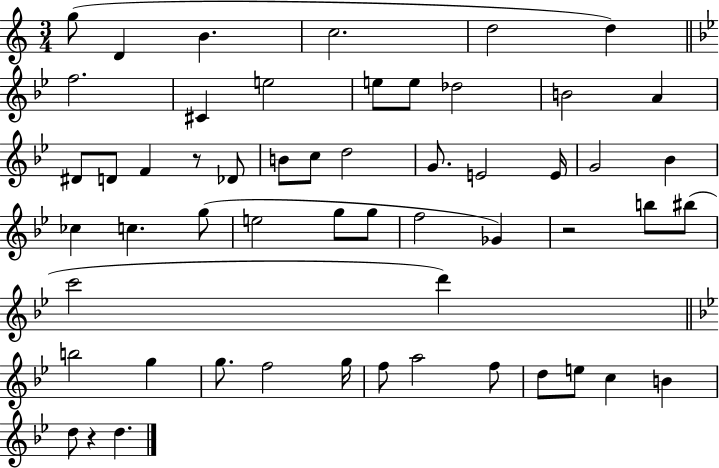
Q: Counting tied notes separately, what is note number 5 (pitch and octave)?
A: D5